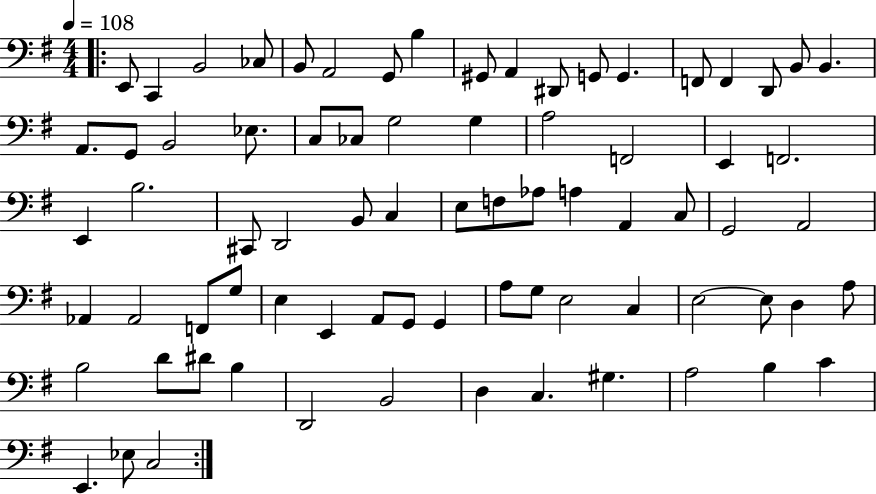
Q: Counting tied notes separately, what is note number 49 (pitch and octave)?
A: E3